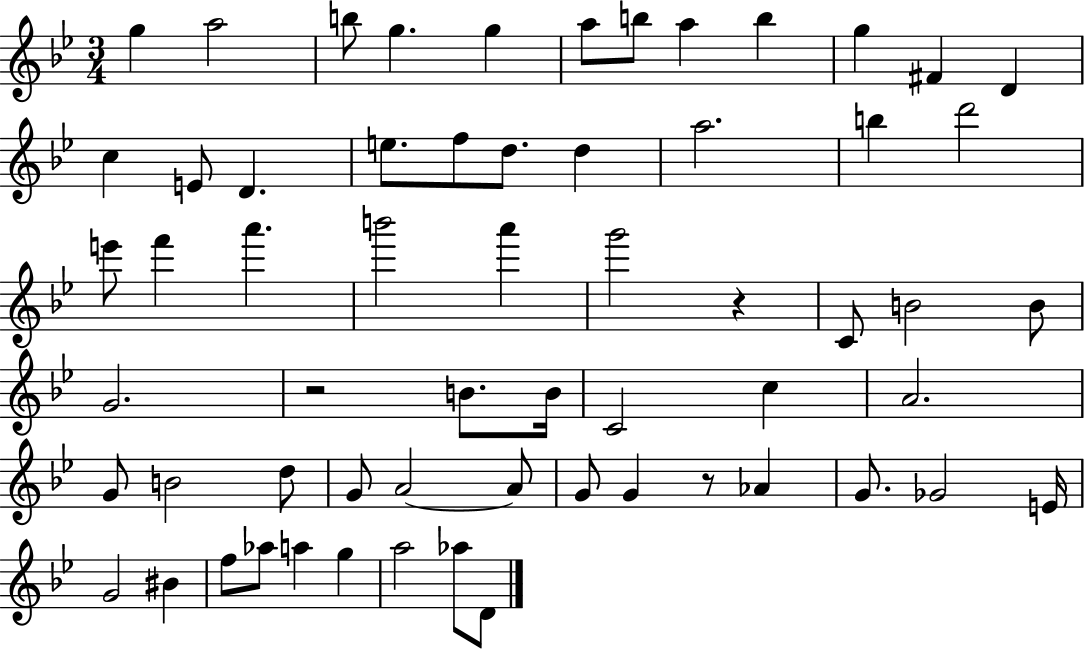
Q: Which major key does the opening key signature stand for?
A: Bb major